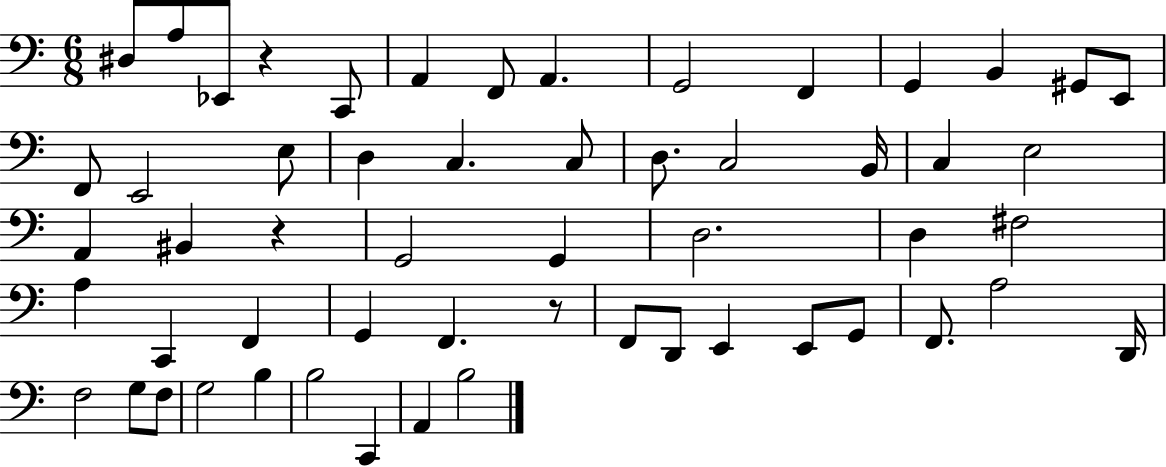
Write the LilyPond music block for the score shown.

{
  \clef bass
  \numericTimeSignature
  \time 6/8
  \key c \major
  dis8 a8 ees,8 r4 c,8 | a,4 f,8 a,4. | g,2 f,4 | g,4 b,4 gis,8 e,8 | \break f,8 e,2 e8 | d4 c4. c8 | d8. c2 b,16 | c4 e2 | \break a,4 bis,4 r4 | g,2 g,4 | d2. | d4 fis2 | \break a4 c,4 f,4 | g,4 f,4. r8 | f,8 d,8 e,4 e,8 g,8 | f,8. a2 d,16 | \break f2 g8 f8 | g2 b4 | b2 c,4 | a,4 b2 | \break \bar "|."
}